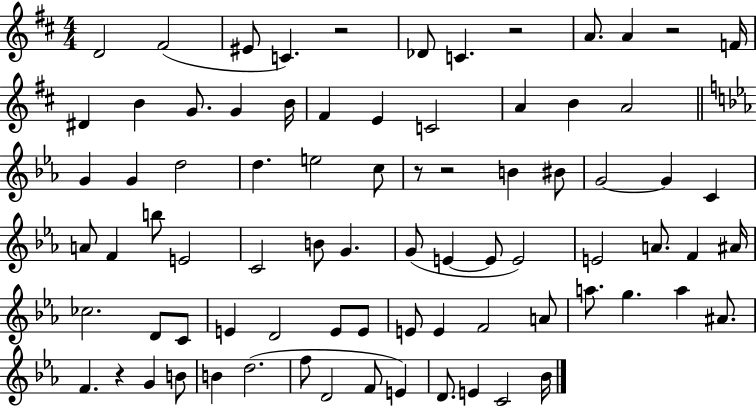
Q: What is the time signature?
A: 4/4